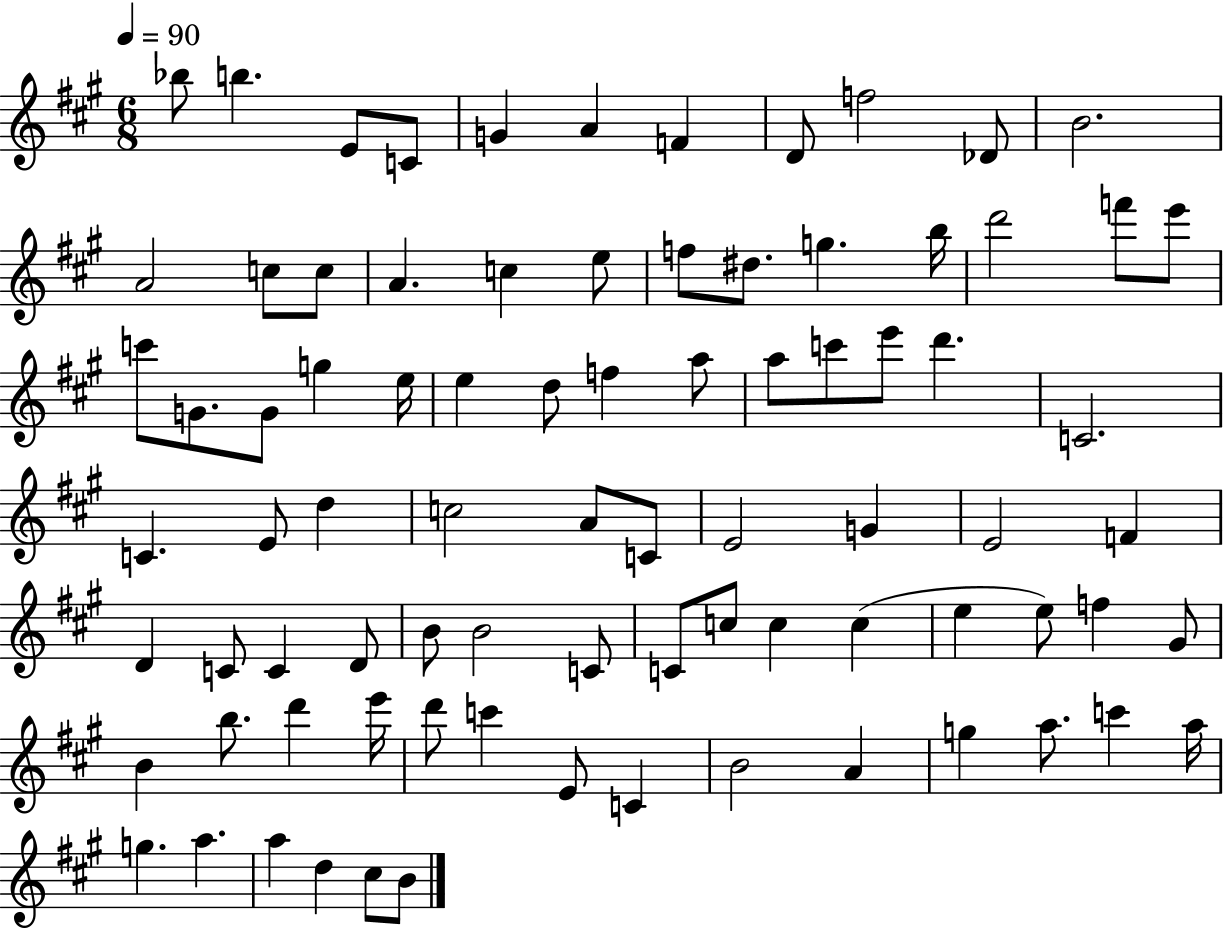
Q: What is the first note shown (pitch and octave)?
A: Bb5